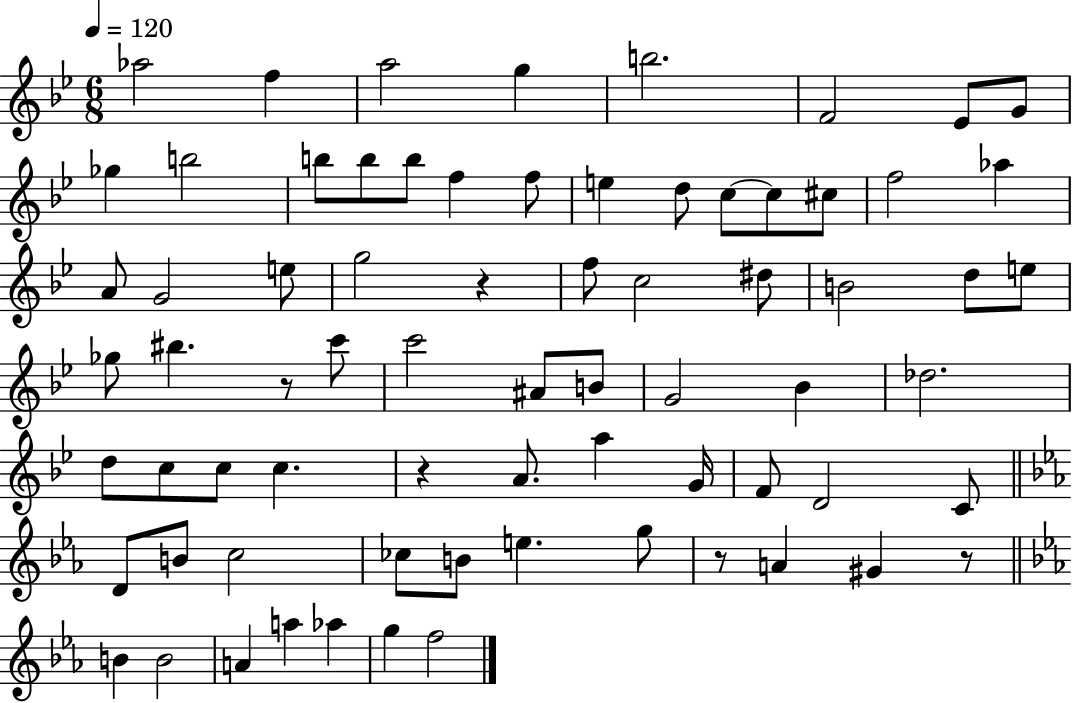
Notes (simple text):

Ab5/h F5/q A5/h G5/q B5/h. F4/h Eb4/e G4/e Gb5/q B5/h B5/e B5/e B5/e F5/q F5/e E5/q D5/e C5/e C5/e C#5/e F5/h Ab5/q A4/e G4/h E5/e G5/h R/q F5/e C5/h D#5/e B4/h D5/e E5/e Gb5/e B#5/q. R/e C6/e C6/h A#4/e B4/e G4/h Bb4/q Db5/h. D5/e C5/e C5/e C5/q. R/q A4/e. A5/q G4/s F4/e D4/h C4/e D4/e B4/e C5/h Cb5/e B4/e E5/q. G5/e R/e A4/q G#4/q R/e B4/q B4/h A4/q A5/q Ab5/q G5/q F5/h